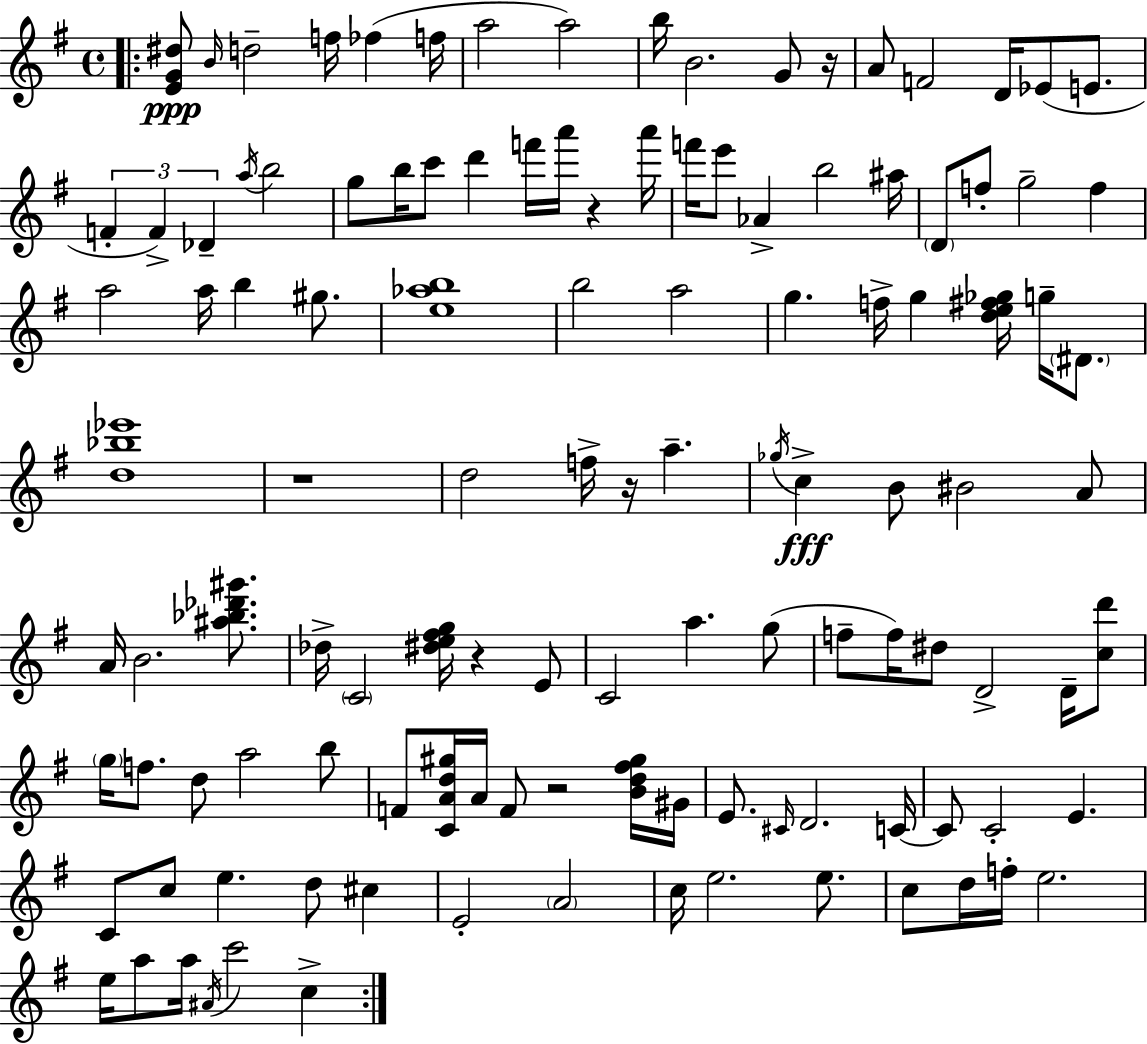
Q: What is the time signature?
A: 4/4